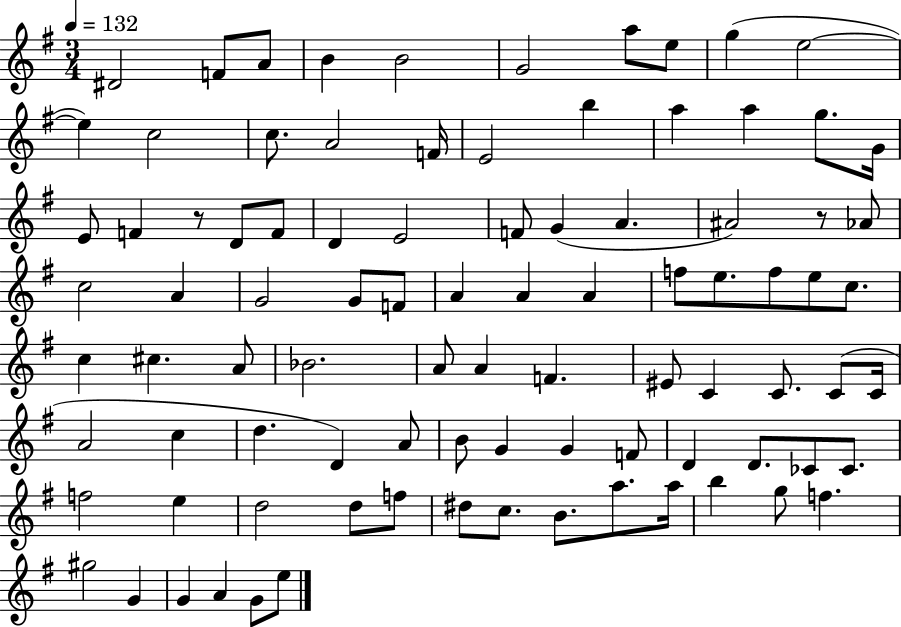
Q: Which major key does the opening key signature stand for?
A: G major